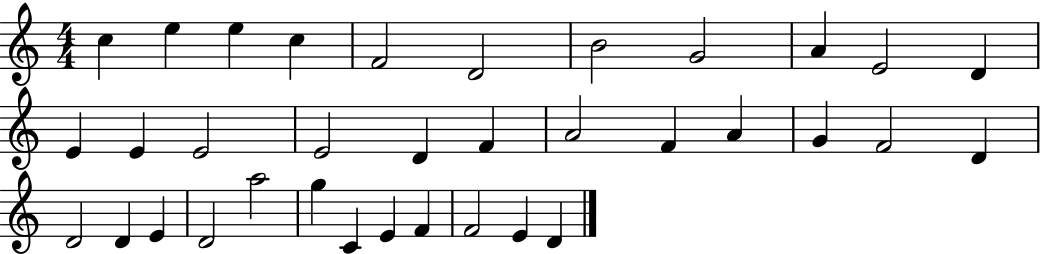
C5/q E5/q E5/q C5/q F4/h D4/h B4/h G4/h A4/q E4/h D4/q E4/q E4/q E4/h E4/h D4/q F4/q A4/h F4/q A4/q G4/q F4/h D4/q D4/h D4/q E4/q D4/h A5/h G5/q C4/q E4/q F4/q F4/h E4/q D4/q